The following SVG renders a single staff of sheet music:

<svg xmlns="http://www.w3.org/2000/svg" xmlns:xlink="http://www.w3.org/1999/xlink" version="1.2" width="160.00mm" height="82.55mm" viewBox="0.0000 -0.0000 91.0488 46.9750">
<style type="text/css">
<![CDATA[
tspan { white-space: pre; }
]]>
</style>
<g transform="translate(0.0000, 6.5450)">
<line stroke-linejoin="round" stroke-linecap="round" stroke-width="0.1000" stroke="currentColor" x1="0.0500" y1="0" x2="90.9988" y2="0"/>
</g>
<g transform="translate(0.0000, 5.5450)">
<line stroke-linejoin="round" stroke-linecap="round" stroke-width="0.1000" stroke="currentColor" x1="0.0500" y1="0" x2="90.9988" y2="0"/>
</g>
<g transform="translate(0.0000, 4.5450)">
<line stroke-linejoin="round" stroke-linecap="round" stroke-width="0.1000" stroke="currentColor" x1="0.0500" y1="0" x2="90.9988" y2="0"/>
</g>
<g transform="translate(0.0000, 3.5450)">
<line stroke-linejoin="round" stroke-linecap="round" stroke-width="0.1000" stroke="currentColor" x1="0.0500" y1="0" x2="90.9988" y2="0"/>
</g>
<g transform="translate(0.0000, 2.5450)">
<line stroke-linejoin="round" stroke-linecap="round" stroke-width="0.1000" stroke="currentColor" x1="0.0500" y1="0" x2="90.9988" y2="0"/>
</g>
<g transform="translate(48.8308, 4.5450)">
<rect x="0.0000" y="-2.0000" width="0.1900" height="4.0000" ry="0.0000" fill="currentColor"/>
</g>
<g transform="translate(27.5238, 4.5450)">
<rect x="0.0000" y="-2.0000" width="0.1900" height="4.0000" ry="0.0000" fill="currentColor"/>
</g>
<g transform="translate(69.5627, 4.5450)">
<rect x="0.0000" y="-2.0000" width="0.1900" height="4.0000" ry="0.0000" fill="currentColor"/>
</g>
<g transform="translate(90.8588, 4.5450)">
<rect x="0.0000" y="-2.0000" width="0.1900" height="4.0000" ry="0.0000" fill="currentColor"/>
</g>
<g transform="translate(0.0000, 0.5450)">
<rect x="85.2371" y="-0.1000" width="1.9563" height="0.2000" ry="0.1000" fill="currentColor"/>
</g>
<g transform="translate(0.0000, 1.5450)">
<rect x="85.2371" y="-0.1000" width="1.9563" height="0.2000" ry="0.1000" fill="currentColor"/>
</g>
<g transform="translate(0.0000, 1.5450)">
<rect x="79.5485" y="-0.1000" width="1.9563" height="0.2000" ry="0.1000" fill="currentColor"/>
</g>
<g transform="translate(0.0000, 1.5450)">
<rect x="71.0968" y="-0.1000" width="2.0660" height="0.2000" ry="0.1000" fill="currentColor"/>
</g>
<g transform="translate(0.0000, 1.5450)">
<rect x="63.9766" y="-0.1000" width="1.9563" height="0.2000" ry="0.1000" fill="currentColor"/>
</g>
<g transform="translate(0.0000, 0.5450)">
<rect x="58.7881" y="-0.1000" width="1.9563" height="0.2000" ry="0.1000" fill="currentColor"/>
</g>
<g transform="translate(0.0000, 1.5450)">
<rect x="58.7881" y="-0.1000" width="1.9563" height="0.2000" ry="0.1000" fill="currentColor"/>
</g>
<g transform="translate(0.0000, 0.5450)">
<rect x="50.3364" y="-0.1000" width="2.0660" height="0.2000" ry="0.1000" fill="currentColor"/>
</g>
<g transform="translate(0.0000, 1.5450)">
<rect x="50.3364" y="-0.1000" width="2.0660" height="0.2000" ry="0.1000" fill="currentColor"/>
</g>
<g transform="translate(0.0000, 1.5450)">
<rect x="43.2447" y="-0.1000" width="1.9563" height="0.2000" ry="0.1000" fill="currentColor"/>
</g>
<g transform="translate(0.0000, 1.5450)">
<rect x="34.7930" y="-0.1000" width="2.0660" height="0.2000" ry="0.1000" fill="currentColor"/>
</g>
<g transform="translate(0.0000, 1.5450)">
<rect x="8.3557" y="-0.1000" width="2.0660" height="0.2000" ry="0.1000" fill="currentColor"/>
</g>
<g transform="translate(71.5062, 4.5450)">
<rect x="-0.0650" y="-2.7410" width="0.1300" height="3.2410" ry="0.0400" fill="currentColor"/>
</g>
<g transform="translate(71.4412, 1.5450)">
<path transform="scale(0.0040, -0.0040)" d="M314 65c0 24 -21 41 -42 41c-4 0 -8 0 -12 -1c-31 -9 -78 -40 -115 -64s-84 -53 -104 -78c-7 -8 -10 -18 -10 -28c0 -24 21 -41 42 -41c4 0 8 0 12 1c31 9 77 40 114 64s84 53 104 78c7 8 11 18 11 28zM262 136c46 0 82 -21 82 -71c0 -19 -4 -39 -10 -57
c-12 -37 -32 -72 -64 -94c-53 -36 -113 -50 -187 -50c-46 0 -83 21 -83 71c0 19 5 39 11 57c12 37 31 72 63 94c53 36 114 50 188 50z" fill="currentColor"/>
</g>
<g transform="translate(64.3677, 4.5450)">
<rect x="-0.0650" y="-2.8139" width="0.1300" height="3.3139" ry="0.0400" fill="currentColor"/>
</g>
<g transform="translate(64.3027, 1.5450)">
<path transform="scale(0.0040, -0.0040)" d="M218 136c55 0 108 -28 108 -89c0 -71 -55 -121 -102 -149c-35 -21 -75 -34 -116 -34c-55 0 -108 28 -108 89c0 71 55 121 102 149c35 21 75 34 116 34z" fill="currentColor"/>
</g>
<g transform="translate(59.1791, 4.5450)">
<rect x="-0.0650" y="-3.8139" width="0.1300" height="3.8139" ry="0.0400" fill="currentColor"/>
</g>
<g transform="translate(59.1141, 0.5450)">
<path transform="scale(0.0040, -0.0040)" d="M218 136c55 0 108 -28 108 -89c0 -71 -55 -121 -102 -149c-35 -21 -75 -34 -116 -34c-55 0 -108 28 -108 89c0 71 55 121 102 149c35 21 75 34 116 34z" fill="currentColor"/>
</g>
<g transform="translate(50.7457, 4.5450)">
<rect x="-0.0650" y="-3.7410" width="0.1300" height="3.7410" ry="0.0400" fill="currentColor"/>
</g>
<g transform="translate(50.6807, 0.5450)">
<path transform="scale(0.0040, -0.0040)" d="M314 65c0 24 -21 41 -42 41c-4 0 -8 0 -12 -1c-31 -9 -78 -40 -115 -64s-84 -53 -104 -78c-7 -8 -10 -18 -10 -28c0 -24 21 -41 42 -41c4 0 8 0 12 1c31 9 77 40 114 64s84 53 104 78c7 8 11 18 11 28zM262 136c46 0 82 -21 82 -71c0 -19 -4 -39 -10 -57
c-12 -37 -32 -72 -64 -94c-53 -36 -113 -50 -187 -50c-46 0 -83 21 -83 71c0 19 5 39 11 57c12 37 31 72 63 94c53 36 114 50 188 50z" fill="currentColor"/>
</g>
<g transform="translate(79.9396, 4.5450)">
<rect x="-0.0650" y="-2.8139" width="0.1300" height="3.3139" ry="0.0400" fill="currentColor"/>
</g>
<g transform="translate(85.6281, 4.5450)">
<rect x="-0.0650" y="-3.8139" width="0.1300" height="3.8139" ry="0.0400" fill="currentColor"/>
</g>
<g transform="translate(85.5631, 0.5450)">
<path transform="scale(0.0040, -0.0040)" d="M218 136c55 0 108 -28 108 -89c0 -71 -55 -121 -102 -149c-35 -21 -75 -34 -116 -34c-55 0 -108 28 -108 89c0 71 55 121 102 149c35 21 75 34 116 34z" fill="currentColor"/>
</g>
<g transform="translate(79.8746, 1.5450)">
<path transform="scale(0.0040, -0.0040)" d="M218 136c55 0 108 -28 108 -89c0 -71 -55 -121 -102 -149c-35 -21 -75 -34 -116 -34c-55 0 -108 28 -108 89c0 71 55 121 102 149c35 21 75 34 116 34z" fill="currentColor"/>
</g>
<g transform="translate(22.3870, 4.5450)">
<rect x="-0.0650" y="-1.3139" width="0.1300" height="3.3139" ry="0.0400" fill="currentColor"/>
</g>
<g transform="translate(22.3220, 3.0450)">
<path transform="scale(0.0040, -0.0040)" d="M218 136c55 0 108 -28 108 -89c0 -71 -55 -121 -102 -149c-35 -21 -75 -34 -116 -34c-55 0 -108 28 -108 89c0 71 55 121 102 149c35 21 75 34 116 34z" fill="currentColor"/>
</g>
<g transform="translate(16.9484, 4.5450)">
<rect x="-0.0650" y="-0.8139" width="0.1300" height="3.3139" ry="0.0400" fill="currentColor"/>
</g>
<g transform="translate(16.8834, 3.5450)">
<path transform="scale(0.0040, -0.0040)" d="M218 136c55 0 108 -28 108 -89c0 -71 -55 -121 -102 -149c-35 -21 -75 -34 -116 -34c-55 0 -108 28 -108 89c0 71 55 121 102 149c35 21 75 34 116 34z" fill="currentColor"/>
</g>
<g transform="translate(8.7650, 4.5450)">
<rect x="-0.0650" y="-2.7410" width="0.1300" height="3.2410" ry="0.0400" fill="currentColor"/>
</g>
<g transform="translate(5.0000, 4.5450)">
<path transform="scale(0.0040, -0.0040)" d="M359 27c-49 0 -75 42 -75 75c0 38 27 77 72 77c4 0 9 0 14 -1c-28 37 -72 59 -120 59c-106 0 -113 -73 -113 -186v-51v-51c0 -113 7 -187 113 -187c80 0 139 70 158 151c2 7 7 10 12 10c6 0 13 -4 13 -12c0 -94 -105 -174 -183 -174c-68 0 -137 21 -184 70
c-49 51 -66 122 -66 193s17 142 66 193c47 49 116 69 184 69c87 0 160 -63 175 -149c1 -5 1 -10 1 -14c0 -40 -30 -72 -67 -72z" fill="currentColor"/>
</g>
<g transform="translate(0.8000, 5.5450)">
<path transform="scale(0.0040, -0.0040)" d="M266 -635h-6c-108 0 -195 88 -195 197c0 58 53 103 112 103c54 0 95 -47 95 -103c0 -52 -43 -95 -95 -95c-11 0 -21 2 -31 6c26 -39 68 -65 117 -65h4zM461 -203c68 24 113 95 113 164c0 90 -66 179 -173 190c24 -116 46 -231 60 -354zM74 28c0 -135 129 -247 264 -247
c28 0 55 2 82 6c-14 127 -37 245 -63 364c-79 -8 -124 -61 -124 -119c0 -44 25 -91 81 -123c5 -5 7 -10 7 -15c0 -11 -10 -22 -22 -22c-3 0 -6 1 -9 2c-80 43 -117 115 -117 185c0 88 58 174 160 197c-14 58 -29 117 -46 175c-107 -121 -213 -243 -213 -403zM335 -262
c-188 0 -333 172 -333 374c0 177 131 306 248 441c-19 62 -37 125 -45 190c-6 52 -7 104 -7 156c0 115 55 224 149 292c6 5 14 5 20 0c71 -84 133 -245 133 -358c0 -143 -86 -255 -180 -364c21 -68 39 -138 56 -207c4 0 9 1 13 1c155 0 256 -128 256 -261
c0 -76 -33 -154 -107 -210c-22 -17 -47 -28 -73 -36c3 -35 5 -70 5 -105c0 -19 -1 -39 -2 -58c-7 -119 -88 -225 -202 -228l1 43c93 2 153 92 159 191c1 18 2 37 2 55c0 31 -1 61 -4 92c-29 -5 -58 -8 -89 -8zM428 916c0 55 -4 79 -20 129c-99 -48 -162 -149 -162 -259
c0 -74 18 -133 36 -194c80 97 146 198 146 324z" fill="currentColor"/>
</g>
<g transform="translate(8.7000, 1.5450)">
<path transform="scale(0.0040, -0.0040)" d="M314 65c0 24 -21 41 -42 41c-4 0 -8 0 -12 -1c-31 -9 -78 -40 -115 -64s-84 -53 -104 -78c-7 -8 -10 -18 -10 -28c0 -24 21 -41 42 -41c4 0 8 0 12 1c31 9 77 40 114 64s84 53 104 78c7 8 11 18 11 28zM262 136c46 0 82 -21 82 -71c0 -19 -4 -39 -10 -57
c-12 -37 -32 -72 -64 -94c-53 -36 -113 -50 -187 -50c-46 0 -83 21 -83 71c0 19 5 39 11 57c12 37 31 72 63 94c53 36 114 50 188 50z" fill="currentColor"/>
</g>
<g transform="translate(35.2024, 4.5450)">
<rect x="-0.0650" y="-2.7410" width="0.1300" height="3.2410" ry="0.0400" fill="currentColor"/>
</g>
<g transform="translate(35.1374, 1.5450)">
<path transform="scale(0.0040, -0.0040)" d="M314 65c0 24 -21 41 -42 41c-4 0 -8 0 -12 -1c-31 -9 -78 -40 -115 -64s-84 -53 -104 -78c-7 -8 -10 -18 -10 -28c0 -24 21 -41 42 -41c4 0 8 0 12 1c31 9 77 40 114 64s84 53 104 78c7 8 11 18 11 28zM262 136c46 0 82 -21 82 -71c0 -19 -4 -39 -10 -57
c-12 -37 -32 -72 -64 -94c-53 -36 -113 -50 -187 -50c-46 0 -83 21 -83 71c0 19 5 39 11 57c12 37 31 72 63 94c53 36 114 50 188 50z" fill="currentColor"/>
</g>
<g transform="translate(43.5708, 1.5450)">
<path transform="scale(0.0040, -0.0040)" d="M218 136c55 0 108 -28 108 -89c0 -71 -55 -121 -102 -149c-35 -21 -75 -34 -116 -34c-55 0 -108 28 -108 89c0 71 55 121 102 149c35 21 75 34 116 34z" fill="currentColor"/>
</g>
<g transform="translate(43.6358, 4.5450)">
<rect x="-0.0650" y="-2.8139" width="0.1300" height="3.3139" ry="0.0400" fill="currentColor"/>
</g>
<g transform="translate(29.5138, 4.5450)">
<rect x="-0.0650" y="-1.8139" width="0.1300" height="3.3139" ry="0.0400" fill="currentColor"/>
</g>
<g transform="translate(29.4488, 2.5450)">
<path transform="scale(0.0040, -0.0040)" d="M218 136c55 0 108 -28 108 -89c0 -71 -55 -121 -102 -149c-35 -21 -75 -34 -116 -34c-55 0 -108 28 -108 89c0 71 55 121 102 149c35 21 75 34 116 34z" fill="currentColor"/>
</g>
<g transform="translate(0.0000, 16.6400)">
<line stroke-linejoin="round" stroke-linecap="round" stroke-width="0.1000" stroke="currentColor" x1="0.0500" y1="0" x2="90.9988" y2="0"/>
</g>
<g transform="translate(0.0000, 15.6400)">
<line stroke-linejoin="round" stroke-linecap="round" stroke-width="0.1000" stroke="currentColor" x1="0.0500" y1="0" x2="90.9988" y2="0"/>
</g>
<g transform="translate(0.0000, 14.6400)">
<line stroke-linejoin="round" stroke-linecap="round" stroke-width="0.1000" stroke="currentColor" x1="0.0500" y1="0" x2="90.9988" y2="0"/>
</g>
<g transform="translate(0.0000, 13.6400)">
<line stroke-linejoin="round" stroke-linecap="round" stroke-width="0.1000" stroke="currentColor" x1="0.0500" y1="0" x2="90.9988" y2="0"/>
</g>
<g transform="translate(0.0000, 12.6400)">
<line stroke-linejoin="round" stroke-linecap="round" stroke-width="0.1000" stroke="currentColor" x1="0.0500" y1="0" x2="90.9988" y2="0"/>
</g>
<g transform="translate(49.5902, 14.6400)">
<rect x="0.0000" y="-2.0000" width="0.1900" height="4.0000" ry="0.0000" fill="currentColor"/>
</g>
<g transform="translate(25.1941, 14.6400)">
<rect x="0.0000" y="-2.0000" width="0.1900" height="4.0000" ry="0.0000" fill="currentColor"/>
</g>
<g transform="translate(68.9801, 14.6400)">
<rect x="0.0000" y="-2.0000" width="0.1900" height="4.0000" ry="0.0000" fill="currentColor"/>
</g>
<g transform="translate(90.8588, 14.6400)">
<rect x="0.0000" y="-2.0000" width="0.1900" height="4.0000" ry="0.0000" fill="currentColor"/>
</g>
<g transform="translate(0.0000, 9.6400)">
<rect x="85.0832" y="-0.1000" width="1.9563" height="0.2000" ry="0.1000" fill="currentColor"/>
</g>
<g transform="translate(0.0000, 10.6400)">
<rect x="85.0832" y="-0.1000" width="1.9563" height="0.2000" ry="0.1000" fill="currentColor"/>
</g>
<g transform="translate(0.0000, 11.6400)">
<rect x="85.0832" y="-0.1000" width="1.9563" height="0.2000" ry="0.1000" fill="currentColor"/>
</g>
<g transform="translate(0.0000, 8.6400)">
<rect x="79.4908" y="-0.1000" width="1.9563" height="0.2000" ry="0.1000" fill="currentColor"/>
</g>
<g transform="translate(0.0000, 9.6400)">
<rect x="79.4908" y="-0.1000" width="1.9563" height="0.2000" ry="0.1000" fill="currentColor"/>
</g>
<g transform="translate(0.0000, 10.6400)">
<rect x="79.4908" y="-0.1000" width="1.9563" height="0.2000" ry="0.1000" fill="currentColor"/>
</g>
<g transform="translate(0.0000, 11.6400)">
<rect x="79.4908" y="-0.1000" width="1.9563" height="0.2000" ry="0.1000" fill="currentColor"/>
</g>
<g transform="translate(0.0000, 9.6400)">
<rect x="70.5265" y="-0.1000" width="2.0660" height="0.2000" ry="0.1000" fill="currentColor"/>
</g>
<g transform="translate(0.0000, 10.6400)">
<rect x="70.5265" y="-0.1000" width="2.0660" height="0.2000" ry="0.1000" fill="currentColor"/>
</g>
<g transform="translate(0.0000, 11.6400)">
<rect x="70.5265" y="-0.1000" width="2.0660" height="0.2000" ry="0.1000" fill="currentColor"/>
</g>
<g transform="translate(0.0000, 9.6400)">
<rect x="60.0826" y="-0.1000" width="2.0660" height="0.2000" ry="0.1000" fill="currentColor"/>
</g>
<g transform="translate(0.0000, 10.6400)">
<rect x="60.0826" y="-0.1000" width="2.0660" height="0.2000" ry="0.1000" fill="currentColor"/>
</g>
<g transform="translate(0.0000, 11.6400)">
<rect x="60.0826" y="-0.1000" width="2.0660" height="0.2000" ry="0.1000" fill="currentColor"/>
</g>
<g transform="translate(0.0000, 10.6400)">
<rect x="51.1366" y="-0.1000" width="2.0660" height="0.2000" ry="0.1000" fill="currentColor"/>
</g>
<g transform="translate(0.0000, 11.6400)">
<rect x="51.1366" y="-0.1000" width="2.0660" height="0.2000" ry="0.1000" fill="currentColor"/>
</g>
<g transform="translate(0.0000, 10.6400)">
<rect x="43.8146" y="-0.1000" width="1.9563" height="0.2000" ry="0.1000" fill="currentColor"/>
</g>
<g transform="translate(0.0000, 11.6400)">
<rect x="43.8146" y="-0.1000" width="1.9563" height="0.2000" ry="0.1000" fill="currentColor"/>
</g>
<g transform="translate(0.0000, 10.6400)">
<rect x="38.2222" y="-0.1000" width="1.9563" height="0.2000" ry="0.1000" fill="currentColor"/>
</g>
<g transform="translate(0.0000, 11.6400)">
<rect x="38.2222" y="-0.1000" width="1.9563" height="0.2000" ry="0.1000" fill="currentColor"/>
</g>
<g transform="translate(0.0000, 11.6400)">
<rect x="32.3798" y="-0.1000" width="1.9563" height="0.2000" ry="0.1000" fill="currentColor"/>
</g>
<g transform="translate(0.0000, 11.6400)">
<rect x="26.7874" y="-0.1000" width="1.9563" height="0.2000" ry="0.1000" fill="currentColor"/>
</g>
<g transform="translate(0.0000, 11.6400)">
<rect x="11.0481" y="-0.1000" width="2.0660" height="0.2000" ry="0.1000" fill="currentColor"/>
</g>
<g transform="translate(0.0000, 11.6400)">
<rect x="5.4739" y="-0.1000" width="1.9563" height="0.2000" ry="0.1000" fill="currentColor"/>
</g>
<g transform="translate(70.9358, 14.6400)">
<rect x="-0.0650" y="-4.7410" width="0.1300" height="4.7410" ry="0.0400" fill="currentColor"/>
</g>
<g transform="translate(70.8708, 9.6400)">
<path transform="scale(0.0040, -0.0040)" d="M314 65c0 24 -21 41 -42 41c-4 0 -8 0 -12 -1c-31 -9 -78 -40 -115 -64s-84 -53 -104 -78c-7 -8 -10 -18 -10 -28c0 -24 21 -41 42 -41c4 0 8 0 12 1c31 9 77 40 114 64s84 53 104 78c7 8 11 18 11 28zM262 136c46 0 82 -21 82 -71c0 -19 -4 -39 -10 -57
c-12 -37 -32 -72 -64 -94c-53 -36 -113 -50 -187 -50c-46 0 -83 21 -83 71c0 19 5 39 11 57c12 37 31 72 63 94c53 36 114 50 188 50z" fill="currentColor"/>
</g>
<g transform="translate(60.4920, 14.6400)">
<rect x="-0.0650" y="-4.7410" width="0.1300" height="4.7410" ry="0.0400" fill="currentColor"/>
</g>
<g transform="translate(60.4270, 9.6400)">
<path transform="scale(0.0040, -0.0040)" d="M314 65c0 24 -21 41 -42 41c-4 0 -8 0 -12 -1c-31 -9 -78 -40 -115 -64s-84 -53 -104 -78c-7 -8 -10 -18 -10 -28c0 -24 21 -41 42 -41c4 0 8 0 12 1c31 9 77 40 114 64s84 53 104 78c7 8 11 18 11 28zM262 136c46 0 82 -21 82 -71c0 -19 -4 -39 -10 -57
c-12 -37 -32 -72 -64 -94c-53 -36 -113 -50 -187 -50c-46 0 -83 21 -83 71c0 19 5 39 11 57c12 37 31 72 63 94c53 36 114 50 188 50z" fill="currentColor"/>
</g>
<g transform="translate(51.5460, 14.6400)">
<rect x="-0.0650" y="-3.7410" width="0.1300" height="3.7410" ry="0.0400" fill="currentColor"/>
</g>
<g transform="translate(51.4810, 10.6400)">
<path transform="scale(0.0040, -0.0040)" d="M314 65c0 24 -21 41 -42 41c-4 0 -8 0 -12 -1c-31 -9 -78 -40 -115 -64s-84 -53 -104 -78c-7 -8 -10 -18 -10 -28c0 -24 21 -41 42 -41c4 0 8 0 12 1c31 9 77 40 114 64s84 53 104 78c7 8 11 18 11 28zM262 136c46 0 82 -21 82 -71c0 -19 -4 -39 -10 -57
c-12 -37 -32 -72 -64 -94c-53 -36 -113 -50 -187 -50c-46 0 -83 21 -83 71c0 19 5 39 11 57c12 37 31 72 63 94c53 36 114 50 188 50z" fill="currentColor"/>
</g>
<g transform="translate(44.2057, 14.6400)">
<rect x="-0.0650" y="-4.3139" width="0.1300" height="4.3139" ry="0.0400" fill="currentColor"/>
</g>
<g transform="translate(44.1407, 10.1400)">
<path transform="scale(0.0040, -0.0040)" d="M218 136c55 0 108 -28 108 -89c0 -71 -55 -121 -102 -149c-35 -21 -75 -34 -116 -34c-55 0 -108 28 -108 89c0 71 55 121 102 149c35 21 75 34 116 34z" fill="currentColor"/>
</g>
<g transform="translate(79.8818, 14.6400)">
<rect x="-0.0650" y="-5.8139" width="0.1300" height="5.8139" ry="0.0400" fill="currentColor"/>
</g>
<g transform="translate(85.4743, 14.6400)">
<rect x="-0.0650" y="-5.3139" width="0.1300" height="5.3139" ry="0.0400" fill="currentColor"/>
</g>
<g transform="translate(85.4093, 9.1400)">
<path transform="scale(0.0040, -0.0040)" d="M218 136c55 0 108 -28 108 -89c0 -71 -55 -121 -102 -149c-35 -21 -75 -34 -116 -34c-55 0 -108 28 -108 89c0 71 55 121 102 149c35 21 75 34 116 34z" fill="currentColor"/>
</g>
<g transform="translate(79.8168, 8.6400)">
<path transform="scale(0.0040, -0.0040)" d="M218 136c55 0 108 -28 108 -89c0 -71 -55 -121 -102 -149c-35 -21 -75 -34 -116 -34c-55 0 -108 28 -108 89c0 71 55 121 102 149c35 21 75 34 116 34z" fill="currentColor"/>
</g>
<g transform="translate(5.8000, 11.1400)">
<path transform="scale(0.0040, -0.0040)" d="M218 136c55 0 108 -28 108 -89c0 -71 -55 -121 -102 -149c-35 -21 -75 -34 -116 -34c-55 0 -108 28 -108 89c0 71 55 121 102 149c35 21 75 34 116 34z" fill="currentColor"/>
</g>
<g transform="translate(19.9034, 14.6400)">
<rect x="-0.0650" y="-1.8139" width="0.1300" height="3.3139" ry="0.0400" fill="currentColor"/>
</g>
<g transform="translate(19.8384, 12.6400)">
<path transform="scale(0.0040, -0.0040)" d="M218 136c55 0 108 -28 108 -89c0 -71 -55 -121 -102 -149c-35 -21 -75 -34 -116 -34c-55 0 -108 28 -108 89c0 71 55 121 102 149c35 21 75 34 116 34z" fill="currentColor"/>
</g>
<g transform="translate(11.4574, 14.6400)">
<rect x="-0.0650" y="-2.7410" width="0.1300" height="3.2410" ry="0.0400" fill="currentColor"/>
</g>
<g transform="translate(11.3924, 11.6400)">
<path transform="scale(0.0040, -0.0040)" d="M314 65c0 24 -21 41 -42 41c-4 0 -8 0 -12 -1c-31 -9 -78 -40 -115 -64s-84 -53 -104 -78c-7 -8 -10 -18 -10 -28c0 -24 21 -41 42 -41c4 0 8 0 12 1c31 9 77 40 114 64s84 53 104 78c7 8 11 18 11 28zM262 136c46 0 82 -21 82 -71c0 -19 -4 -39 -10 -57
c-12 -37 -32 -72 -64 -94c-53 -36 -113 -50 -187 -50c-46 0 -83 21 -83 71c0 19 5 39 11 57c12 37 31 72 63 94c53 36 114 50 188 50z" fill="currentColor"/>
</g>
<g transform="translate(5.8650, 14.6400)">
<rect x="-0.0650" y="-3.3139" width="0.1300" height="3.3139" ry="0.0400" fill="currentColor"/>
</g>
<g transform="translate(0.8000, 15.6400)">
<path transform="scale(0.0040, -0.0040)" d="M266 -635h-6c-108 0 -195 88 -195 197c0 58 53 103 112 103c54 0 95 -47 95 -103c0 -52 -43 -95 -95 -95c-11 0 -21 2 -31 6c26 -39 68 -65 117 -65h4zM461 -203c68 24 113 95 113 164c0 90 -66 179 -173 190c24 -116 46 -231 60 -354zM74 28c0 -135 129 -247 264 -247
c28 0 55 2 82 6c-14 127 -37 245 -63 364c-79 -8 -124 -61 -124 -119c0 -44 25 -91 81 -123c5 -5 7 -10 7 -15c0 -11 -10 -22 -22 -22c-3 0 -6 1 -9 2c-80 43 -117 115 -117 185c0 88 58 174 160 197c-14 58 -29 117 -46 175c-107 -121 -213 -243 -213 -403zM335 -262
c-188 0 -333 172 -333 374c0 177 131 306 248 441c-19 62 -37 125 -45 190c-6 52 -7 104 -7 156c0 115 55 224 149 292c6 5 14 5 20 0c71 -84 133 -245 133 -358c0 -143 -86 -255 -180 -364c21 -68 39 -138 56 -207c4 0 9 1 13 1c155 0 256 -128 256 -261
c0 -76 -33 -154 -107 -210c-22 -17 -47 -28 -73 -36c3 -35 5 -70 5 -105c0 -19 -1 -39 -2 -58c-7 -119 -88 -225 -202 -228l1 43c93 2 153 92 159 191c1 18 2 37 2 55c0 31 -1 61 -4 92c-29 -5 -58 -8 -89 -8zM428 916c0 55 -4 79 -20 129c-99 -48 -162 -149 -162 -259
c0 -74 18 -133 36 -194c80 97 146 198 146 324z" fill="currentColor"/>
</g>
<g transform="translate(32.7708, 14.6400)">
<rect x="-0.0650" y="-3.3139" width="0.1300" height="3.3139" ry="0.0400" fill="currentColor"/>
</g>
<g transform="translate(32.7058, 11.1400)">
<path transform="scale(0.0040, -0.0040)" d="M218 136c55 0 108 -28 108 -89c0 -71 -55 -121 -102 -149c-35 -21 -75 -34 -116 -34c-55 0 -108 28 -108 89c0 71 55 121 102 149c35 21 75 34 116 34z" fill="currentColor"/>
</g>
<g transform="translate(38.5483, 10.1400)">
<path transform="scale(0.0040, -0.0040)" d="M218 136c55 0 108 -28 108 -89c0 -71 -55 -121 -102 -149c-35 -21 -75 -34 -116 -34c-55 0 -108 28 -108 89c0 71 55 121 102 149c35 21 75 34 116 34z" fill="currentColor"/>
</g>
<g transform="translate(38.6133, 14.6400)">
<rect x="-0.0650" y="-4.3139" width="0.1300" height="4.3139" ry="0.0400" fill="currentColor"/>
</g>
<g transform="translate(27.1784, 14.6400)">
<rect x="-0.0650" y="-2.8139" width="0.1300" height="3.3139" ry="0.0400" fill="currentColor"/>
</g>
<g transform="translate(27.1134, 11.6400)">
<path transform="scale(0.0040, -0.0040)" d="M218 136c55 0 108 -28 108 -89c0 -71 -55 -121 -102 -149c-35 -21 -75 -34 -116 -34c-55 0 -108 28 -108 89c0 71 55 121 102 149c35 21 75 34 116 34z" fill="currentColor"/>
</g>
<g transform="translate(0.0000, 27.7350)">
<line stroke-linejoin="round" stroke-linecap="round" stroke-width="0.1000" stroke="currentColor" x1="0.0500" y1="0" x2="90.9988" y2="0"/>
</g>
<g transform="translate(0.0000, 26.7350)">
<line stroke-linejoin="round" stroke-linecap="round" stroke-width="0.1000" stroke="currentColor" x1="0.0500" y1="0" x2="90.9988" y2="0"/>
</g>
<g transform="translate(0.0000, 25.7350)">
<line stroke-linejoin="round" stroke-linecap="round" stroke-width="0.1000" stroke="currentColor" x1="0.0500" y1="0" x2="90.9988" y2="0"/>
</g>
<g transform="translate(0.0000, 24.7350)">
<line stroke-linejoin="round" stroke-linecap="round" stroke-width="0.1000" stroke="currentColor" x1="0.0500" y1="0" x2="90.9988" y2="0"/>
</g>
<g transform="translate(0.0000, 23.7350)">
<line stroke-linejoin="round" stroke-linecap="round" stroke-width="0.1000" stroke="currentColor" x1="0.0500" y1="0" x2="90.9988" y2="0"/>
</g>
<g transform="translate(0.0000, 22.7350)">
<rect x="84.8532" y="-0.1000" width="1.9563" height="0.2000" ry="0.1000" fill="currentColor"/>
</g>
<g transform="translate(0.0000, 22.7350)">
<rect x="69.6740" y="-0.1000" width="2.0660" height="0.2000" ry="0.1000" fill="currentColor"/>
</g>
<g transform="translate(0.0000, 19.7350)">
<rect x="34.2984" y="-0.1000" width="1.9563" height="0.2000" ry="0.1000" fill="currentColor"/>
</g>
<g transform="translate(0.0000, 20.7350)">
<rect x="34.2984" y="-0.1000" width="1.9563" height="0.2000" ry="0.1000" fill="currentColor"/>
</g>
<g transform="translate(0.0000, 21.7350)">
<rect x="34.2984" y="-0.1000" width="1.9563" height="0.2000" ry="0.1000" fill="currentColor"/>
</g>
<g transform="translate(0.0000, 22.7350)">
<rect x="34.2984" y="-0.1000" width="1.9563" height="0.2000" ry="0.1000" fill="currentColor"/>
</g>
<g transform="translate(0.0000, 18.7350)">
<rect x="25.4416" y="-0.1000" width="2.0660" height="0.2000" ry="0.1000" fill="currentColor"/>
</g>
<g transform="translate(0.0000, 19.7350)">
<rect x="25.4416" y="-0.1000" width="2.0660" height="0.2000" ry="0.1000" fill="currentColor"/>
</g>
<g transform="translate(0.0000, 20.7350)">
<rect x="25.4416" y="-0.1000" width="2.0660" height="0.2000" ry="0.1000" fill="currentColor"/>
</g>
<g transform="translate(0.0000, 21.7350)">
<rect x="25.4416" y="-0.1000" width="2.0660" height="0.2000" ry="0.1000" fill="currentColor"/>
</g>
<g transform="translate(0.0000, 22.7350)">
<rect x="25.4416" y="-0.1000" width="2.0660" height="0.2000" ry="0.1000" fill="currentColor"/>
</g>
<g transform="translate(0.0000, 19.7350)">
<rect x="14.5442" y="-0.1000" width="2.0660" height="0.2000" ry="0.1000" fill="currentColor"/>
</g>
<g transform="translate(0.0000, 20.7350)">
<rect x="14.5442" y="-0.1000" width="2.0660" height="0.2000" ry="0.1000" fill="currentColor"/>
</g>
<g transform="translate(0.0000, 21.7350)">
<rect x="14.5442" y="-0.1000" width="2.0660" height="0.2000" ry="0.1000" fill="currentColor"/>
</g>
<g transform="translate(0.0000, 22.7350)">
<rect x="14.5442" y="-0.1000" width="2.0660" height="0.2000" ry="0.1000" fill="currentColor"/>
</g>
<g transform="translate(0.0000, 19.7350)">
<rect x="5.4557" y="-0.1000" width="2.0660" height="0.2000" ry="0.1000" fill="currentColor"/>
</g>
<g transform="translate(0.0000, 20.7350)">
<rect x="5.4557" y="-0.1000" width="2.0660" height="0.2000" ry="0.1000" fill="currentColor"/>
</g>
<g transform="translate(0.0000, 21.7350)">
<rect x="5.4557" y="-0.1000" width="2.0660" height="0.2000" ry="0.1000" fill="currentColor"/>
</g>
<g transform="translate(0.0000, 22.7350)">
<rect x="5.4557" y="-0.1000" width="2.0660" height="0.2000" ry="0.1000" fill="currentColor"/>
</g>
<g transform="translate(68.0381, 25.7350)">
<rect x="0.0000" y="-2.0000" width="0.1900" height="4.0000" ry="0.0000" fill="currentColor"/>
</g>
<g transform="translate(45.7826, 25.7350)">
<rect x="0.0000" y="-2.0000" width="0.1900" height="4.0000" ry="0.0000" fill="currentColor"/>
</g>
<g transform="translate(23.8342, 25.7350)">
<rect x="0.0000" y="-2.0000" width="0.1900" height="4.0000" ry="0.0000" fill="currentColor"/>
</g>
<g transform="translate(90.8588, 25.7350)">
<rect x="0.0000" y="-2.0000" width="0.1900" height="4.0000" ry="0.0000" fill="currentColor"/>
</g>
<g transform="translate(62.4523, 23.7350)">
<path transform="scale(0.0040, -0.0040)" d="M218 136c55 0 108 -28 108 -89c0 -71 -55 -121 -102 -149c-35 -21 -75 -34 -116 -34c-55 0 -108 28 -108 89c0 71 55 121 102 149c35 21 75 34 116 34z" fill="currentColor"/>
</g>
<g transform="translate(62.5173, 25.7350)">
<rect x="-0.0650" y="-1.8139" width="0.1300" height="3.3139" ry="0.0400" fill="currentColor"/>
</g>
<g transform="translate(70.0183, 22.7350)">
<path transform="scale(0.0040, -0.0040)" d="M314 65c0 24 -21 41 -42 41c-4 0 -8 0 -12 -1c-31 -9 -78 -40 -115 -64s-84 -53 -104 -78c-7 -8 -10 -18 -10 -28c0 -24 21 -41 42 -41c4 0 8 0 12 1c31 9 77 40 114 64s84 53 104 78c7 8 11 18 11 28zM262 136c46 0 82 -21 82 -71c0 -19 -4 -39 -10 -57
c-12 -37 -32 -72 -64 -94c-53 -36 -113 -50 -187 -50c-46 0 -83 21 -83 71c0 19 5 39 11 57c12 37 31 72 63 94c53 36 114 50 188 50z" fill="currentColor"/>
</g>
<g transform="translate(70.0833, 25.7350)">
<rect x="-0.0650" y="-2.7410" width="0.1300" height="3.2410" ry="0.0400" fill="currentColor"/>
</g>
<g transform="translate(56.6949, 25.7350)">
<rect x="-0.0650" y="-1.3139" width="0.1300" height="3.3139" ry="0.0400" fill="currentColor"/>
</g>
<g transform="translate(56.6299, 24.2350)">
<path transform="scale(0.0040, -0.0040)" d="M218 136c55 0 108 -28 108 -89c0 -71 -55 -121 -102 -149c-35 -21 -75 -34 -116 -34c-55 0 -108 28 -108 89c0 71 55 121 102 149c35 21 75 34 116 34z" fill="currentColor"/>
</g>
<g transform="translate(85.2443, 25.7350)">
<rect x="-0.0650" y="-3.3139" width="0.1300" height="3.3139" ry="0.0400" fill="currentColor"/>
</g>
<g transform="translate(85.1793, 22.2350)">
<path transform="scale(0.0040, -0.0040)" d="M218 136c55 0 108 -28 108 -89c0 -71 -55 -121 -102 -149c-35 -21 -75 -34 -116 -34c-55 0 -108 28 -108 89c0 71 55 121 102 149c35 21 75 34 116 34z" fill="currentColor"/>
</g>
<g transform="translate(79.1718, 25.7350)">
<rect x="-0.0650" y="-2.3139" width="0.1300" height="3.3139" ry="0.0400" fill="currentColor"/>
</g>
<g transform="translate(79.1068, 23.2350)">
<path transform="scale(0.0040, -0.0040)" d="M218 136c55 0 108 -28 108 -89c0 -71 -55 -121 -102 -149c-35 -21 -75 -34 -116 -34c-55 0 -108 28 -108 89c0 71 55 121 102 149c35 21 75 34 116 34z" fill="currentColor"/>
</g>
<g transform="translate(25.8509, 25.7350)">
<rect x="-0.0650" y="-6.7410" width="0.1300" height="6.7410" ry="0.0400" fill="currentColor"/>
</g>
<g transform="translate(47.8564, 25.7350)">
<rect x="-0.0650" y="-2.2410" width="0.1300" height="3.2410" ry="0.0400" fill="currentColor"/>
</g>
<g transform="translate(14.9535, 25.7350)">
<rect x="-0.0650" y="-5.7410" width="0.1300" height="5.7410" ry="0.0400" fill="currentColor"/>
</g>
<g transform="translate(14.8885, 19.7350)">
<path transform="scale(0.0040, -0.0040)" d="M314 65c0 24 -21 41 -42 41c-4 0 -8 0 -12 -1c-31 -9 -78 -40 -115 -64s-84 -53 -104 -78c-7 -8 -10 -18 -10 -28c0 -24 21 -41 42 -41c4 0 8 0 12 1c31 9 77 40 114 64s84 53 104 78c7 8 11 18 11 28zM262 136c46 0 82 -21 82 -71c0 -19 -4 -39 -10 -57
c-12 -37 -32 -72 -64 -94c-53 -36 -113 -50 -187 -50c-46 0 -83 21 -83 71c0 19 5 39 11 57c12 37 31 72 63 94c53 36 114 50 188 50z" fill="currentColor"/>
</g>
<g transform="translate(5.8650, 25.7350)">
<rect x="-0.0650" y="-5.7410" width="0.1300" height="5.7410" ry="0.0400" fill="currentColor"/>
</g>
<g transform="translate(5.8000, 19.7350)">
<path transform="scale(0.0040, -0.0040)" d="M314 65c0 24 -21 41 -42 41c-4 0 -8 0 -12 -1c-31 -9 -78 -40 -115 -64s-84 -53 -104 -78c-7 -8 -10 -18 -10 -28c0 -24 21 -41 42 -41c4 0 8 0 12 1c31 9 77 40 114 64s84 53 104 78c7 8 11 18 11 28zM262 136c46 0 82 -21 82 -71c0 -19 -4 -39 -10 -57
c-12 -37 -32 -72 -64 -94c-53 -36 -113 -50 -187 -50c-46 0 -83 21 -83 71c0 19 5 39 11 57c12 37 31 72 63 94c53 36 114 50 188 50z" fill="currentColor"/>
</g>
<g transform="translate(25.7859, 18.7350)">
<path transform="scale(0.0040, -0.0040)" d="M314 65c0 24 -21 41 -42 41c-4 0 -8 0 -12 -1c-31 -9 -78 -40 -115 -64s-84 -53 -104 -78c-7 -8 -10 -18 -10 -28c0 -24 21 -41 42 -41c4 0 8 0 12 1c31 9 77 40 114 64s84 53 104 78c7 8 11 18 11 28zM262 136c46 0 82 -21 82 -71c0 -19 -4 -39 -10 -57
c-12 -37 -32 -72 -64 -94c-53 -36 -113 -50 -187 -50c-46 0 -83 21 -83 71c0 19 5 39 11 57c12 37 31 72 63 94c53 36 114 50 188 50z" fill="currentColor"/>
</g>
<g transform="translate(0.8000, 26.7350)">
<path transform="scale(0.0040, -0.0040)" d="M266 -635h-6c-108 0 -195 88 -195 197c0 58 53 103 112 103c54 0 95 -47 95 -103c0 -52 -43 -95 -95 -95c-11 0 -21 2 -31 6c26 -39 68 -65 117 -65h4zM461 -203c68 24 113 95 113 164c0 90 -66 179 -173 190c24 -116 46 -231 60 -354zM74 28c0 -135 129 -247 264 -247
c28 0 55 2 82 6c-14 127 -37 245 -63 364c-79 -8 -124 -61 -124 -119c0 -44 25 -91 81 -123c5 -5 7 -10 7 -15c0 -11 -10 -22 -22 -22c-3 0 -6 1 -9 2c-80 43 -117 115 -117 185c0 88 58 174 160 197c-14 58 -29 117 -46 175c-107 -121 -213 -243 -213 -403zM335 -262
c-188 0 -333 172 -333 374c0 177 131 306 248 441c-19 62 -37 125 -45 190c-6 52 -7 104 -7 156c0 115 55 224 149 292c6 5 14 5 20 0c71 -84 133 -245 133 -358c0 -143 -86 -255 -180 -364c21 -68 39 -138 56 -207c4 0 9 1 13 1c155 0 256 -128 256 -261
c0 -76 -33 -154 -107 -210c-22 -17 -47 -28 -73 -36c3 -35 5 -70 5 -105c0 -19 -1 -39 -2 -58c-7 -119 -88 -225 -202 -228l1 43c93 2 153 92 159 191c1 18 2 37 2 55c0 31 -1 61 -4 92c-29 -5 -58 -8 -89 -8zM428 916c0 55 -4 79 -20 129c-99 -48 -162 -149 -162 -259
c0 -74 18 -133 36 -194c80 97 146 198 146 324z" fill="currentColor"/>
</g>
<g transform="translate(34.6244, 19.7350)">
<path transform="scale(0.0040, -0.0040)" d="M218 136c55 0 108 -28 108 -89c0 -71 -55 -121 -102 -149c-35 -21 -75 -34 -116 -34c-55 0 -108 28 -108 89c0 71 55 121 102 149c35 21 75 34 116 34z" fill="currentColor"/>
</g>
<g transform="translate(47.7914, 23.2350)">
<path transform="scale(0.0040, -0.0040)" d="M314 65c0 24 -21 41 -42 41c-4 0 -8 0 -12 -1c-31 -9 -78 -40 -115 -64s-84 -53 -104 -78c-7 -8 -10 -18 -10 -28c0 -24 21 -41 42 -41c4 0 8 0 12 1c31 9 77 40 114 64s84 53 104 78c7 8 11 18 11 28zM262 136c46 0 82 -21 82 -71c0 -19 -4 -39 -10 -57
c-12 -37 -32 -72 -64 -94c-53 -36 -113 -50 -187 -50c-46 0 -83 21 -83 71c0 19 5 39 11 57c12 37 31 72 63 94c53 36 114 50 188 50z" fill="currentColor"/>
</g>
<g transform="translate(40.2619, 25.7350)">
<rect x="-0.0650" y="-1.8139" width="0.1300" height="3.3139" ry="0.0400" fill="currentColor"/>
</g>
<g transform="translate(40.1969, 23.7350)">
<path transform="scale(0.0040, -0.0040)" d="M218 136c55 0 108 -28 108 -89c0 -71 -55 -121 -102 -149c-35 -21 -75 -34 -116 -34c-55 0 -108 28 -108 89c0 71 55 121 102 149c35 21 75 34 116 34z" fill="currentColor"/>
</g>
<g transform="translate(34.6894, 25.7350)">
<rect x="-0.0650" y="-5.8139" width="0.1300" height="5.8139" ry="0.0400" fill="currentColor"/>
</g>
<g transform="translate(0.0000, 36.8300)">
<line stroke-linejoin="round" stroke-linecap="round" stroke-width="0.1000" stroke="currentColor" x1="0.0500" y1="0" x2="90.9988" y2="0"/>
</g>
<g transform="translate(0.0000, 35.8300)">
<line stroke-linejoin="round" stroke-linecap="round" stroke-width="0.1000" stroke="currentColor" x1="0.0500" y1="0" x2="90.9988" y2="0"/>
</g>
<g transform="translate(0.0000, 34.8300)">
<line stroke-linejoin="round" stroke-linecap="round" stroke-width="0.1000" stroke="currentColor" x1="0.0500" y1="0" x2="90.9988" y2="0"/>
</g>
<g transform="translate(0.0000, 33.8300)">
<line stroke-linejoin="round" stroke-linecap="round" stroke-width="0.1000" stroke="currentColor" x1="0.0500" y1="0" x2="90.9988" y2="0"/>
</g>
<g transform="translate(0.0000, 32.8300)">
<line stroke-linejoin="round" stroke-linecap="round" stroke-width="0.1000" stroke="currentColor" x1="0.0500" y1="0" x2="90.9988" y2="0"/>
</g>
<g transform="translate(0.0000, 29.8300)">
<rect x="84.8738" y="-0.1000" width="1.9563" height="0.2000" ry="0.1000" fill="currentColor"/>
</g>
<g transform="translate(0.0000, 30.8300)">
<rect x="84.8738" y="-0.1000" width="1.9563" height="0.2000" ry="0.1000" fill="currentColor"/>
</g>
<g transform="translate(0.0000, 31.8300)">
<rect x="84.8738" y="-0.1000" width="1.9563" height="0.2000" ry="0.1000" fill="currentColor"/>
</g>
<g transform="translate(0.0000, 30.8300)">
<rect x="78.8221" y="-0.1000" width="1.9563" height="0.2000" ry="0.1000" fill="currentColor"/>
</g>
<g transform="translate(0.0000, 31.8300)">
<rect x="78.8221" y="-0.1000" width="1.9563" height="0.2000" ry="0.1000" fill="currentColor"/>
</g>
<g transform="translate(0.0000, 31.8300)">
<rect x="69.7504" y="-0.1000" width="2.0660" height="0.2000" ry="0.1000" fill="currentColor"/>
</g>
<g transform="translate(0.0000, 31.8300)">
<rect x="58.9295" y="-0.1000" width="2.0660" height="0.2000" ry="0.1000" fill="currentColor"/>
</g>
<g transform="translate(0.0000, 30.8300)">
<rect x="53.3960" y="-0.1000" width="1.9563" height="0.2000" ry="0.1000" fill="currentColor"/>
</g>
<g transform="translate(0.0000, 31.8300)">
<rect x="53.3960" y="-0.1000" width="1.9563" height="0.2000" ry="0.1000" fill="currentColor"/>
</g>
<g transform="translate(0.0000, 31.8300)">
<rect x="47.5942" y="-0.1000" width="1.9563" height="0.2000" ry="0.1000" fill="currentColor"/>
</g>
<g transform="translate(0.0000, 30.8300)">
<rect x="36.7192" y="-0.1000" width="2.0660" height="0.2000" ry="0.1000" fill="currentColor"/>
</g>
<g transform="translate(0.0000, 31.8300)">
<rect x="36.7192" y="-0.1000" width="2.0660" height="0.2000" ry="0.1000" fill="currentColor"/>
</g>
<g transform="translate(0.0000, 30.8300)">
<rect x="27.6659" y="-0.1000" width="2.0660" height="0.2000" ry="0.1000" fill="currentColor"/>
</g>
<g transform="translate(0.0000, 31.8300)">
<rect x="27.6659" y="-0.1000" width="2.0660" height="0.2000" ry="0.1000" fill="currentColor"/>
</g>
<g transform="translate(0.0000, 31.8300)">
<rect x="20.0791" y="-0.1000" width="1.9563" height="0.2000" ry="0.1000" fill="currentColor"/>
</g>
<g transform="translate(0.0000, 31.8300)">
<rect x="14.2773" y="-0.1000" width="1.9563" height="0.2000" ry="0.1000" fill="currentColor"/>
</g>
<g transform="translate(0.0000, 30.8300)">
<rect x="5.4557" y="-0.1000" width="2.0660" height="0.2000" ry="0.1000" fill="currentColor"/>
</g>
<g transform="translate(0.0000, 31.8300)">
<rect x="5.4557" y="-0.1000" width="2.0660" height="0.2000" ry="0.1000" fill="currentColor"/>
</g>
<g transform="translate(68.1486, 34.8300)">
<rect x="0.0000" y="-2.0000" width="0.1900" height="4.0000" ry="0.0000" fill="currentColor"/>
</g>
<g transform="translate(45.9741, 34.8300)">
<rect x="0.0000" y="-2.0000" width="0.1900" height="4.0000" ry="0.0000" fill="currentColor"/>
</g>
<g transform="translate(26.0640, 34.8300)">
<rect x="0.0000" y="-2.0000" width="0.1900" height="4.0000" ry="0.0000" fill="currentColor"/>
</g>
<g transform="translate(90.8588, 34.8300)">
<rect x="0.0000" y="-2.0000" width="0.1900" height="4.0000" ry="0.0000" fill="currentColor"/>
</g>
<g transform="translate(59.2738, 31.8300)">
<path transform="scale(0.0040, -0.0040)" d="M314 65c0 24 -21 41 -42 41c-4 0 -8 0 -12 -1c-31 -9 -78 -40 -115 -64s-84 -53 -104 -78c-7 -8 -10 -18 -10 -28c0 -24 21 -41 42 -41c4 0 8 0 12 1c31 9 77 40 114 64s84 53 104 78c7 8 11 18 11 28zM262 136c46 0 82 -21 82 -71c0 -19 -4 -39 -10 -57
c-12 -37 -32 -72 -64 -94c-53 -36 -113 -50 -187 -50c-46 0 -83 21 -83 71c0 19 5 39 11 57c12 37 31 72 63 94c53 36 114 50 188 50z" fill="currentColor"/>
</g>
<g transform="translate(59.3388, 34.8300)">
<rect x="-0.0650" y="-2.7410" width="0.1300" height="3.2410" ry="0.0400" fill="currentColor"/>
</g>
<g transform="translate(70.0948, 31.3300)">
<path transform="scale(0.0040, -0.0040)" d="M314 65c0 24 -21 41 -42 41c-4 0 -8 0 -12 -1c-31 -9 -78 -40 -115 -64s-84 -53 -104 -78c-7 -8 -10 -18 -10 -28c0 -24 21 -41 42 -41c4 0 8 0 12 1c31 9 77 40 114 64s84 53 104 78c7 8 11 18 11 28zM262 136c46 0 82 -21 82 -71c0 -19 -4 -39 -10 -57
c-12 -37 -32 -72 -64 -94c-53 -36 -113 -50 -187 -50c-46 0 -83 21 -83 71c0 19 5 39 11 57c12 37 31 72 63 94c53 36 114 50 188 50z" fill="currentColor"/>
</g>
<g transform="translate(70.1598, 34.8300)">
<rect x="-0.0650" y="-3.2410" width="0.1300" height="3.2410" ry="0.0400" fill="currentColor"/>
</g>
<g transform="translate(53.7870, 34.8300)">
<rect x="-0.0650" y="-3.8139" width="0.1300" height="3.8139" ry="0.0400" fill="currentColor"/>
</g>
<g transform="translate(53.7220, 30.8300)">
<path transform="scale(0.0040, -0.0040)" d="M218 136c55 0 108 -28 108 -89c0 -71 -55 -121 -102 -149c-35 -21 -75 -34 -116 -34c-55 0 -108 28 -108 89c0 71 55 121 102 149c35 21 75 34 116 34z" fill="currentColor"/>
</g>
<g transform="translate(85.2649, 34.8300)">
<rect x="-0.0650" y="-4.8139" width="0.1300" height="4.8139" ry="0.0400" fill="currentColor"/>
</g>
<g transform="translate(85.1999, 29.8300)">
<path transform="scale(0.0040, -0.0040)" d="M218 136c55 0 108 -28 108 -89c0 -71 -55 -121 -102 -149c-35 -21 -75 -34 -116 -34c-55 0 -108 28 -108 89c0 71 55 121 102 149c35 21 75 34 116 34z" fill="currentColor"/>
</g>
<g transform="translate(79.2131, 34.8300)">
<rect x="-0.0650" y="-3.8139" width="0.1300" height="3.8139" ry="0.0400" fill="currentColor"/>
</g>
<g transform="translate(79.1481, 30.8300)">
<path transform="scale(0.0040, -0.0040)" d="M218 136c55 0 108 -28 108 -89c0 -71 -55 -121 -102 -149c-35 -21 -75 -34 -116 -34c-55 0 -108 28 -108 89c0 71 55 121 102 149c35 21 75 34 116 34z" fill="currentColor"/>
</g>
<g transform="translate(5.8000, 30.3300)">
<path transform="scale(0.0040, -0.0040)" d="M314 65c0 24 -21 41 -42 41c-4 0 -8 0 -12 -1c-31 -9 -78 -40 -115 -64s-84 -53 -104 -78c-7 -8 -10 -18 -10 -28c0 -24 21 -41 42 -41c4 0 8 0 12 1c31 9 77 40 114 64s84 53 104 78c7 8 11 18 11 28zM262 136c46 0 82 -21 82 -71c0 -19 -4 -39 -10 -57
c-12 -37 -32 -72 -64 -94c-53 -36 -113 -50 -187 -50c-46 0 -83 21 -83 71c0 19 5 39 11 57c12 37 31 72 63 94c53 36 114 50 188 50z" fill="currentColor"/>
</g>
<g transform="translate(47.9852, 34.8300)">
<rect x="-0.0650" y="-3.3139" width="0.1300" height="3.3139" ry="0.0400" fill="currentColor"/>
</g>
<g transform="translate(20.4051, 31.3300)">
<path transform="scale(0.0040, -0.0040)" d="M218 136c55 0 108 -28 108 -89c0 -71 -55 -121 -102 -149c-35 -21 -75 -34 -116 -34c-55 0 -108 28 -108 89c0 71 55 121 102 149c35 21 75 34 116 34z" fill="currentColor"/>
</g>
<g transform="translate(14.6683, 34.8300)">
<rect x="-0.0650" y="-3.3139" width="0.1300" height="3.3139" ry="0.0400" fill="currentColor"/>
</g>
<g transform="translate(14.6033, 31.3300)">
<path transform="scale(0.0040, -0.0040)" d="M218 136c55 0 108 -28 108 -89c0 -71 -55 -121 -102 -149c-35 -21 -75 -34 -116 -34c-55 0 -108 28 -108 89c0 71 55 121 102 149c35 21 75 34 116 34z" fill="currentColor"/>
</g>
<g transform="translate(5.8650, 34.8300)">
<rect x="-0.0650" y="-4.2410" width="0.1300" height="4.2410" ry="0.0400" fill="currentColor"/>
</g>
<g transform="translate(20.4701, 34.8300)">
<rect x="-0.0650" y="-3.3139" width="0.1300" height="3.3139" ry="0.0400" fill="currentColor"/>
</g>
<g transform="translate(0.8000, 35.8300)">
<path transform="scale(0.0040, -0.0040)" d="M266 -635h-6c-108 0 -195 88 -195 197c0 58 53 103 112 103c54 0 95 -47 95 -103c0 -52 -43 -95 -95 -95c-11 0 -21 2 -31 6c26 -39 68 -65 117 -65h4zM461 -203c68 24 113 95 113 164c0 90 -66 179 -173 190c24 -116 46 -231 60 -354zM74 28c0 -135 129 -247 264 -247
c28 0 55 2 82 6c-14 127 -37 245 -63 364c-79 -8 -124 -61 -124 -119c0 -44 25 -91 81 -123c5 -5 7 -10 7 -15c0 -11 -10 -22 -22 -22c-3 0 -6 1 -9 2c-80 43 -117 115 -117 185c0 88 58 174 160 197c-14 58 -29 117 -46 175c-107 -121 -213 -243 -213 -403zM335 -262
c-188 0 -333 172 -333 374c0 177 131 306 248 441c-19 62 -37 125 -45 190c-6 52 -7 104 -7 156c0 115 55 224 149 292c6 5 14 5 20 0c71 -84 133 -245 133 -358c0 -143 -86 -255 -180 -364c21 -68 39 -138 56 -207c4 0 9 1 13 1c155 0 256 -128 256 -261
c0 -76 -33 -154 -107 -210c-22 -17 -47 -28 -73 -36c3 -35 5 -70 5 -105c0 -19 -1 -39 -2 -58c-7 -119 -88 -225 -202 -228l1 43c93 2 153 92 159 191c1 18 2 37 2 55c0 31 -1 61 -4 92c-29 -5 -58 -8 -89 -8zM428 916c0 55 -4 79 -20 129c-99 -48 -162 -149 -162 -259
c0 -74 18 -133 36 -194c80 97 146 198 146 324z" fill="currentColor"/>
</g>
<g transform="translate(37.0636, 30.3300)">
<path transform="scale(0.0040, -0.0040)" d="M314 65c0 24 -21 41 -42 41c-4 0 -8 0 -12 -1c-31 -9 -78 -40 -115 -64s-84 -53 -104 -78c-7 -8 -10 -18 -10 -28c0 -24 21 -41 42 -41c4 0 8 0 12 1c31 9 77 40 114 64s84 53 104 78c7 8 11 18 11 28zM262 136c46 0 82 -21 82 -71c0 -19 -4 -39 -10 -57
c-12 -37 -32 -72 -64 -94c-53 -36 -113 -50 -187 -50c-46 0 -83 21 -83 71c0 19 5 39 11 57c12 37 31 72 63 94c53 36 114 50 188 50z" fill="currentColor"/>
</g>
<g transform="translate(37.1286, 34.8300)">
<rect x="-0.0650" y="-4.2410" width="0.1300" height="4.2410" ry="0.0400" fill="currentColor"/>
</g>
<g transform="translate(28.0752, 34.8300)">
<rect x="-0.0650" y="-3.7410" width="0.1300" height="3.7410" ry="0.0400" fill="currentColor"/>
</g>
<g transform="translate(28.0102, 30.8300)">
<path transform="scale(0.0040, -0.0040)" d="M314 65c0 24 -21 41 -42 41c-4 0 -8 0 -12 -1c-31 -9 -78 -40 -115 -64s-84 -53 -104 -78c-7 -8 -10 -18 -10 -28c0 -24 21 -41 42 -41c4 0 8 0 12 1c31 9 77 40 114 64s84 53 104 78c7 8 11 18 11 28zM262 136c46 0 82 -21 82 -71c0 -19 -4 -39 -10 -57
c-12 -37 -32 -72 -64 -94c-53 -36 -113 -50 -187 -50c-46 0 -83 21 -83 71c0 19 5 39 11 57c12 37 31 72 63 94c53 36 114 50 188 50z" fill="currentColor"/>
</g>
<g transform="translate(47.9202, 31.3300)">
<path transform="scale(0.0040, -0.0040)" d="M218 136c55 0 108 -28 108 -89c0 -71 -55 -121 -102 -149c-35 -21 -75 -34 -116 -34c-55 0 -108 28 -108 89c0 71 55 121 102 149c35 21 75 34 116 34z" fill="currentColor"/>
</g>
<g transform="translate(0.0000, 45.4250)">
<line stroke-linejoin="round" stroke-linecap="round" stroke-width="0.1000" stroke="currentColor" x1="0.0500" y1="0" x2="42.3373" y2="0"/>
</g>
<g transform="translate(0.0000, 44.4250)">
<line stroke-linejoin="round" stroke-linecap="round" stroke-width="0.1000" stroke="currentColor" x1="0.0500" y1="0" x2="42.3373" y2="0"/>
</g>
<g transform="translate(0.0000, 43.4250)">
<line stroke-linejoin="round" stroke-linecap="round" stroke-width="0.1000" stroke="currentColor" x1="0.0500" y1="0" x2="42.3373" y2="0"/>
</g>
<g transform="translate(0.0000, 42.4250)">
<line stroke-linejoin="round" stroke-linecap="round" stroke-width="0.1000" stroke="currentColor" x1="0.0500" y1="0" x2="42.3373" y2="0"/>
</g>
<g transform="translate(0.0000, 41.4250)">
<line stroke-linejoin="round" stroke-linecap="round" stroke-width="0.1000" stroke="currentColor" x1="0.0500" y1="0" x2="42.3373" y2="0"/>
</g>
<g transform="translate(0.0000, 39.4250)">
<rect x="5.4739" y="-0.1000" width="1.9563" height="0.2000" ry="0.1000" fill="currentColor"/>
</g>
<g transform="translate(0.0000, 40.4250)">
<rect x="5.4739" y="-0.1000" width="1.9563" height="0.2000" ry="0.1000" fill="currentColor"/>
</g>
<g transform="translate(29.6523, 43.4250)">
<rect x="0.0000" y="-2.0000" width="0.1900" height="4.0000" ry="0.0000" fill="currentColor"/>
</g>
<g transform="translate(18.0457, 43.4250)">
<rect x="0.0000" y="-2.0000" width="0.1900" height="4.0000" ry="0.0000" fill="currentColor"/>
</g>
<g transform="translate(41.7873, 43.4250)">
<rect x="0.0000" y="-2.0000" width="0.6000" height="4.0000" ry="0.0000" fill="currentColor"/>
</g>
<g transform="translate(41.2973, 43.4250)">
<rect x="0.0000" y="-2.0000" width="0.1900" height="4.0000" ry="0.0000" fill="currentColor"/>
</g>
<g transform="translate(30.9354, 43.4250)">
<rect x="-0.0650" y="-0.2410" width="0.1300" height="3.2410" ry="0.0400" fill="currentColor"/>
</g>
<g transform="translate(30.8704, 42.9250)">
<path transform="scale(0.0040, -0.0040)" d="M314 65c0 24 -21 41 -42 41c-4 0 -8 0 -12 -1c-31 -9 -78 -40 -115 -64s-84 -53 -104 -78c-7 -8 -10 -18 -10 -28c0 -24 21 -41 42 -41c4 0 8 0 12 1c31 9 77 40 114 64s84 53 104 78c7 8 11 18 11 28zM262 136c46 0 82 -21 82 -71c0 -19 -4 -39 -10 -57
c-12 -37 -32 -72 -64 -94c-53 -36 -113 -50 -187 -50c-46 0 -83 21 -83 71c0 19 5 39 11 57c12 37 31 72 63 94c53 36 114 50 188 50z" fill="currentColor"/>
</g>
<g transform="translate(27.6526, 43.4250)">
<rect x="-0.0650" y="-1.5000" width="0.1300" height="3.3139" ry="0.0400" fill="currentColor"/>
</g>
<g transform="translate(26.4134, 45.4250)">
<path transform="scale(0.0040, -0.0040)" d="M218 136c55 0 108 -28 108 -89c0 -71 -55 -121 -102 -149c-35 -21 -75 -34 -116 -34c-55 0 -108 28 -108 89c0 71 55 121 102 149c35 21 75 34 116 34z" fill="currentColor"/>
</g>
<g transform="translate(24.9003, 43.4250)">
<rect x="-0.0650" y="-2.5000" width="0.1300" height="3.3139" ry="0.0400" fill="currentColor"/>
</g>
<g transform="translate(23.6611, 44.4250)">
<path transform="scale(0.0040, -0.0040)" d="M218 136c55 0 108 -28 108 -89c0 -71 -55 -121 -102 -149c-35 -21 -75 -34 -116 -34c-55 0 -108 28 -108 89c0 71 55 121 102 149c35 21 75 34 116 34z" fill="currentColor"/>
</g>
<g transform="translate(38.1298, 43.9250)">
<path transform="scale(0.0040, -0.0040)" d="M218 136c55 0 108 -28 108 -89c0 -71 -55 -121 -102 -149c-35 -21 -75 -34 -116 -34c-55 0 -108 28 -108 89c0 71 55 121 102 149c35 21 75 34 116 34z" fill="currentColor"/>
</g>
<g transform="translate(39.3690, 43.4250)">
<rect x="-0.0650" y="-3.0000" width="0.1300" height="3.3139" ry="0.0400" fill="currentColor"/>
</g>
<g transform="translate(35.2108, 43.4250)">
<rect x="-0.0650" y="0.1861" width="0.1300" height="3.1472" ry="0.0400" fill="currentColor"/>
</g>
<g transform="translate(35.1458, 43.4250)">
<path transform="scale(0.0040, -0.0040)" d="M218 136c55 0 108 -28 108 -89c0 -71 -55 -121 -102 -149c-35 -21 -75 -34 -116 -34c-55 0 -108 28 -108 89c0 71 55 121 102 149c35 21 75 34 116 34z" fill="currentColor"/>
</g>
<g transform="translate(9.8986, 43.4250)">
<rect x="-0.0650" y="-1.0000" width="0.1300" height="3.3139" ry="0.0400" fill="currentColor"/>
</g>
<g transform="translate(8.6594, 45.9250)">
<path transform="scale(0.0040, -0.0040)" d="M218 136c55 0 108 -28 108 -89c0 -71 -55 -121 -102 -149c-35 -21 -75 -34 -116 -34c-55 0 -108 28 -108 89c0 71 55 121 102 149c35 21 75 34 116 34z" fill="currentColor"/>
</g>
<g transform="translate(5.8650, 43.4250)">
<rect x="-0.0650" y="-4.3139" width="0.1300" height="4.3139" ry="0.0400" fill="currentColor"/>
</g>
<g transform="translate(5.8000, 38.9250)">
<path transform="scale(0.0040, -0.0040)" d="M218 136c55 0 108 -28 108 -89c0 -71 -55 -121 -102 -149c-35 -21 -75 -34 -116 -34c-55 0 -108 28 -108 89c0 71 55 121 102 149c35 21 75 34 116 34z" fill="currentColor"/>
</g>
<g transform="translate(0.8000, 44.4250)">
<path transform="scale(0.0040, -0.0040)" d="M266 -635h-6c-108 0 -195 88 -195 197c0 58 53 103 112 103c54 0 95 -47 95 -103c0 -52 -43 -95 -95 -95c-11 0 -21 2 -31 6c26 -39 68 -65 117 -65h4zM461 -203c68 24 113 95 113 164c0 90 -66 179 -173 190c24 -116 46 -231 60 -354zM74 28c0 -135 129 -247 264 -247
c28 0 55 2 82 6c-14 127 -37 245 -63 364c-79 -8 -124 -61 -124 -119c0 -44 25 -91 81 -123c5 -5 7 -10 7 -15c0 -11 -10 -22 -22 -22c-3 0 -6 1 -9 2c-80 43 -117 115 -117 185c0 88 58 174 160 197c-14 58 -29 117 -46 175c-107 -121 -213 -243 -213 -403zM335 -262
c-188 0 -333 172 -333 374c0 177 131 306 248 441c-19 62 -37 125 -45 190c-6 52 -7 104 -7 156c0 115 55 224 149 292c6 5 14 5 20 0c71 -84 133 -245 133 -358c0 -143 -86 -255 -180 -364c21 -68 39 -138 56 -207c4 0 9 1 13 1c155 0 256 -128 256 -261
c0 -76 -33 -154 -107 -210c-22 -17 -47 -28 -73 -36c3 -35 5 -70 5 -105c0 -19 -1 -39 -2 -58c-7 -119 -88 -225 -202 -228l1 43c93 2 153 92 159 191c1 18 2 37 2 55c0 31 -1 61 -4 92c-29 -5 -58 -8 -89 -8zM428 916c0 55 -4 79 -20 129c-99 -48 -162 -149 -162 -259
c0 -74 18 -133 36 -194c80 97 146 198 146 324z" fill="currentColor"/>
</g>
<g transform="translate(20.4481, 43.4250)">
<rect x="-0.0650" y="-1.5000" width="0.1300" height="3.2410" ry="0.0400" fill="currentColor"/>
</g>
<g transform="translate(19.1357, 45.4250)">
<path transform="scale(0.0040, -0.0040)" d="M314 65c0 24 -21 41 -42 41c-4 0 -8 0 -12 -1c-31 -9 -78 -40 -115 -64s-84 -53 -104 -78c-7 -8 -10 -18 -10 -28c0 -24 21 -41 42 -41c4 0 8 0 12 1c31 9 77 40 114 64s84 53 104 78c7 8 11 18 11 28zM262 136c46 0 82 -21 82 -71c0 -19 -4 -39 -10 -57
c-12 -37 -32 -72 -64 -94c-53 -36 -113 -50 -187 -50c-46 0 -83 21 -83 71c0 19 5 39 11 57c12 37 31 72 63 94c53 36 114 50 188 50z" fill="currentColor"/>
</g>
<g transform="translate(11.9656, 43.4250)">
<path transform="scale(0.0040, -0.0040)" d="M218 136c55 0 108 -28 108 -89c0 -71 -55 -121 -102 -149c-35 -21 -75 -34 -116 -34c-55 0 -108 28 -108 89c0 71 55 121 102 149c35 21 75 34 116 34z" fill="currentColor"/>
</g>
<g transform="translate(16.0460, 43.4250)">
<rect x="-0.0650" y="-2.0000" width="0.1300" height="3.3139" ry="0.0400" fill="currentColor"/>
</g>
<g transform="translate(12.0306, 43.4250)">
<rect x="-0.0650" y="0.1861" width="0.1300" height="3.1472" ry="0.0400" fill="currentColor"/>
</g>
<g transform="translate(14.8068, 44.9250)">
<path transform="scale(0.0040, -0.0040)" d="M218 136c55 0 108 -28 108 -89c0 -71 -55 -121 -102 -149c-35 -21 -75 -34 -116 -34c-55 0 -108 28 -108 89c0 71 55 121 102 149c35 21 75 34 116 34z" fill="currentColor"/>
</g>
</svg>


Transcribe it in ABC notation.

X:1
T:
M:C
L:1/8
K:C
a4 d2 e2 | f2 a4 a2 | c'4 c'2 a2 | a4 a2 c'2 |
b2 a4 f2 | a2 b2 d'2 d'2 | c'4 e'4 | e'4 g'2 f'2 |
g'4 g'4 | b'4 g'2 f2 | g4 e2 f2 | a4 g2 b2 |
d'4 b2 b2 | c'4 d'4 | b2 c'2 a4 | b4 c'2 e'2 |
d'2 D2 B2 F2 | E4 G2 E2 | c4 B2 A2 |]